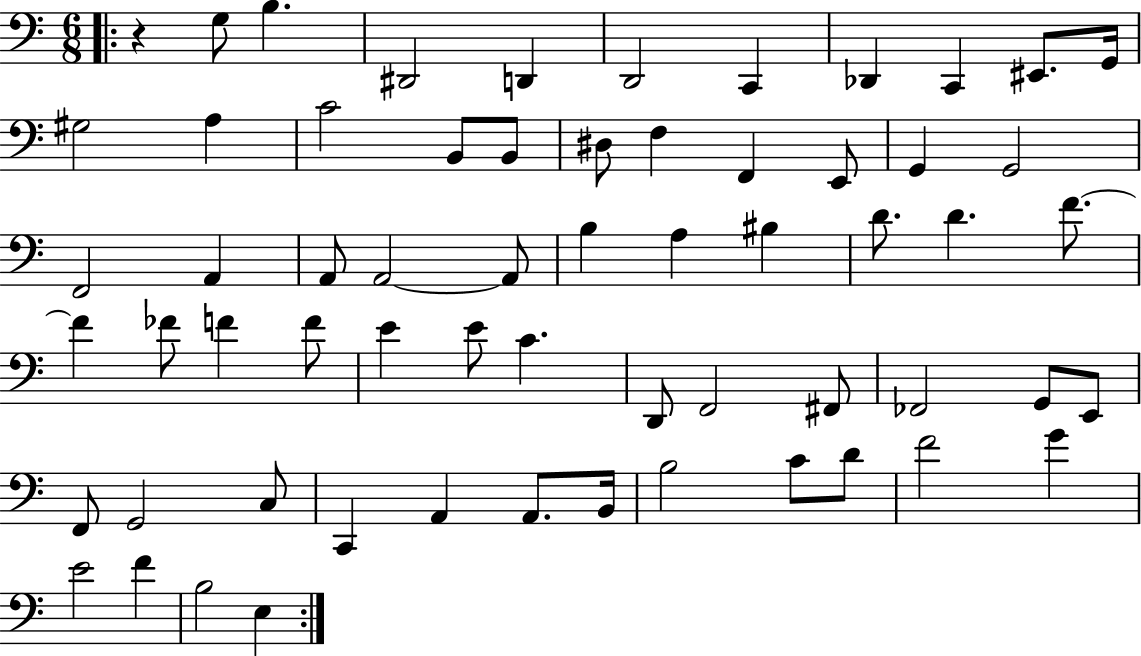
{
  \clef bass
  \numericTimeSignature
  \time 6/8
  \key c \major
  \repeat volta 2 { \bar ".|:" r4 g8 b4. | dis,2 d,4 | d,2 c,4 | des,4 c,4 eis,8. g,16 | \break gis2 a4 | c'2 b,8 b,8 | dis8 f4 f,4 e,8 | g,4 g,2 | \break f,2 a,4 | a,8 a,2~ a,8 | b4 a4 bis4 | d'8. d'4. f'8.~ | \break f'4 fes'8 f'4 f'8 | e'4 e'8 c'4. | d,8 f,2 fis,8 | fes,2 g,8 e,8 | \break f,8 g,2 c8 | c,4 a,4 a,8. b,16 | b2 c'8 d'8 | f'2 g'4 | \break e'2 f'4 | b2 e4 | }
}